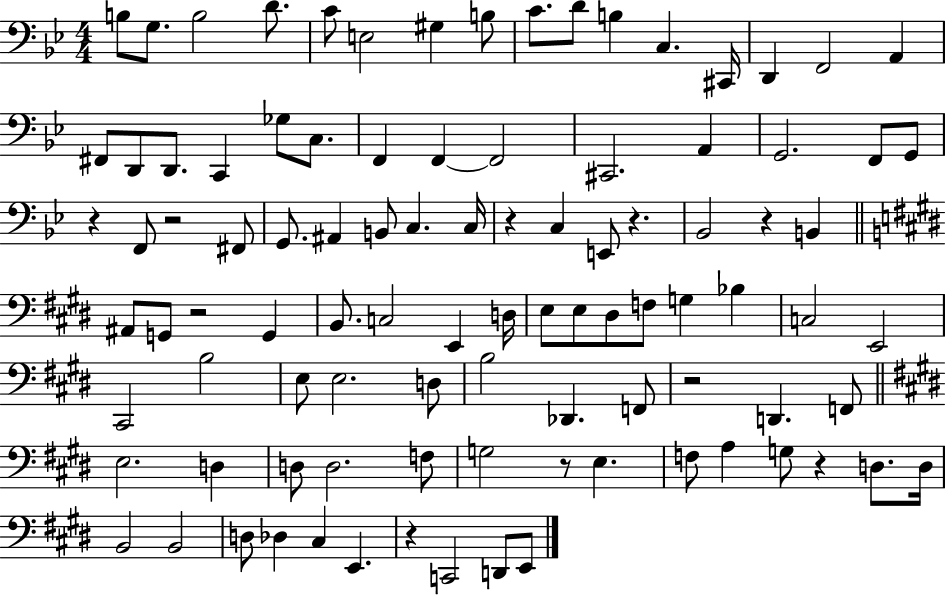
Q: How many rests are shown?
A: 10